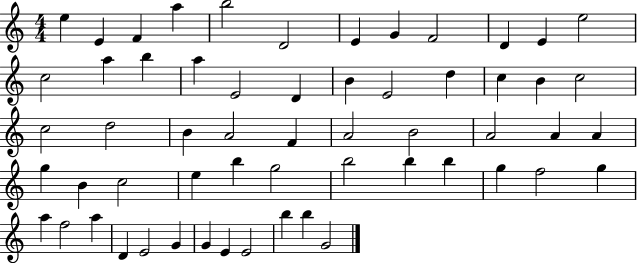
E5/q E4/q F4/q A5/q B5/h D4/h E4/q G4/q F4/h D4/q E4/q E5/h C5/h A5/q B5/q A5/q E4/h D4/q B4/q E4/h D5/q C5/q B4/q C5/h C5/h D5/h B4/q A4/h F4/q A4/h B4/h A4/h A4/q A4/q G5/q B4/q C5/h E5/q B5/q G5/h B5/h B5/q B5/q G5/q F5/h G5/q A5/q F5/h A5/q D4/q E4/h G4/q G4/q E4/q E4/h B5/q B5/q G4/h